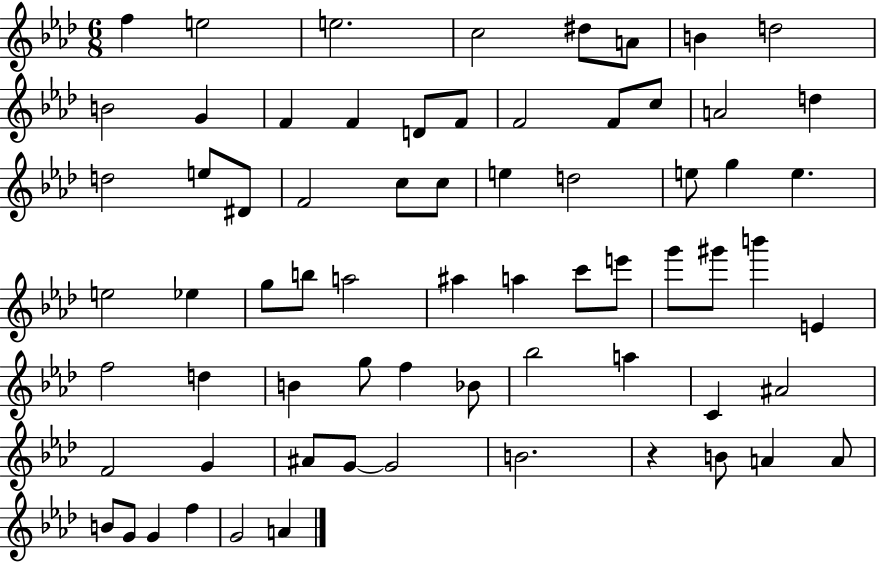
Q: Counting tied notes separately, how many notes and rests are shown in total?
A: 69